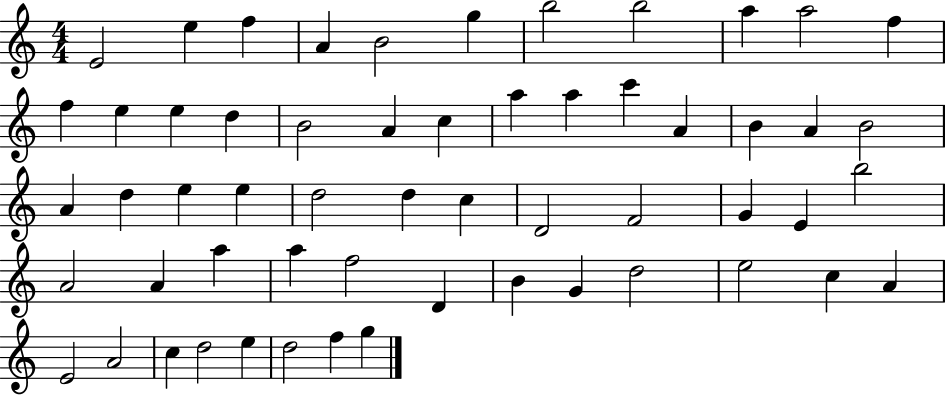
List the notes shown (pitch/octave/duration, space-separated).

E4/h E5/q F5/q A4/q B4/h G5/q B5/h B5/h A5/q A5/h F5/q F5/q E5/q E5/q D5/q B4/h A4/q C5/q A5/q A5/q C6/q A4/q B4/q A4/q B4/h A4/q D5/q E5/q E5/q D5/h D5/q C5/q D4/h F4/h G4/q E4/q B5/h A4/h A4/q A5/q A5/q F5/h D4/q B4/q G4/q D5/h E5/h C5/q A4/q E4/h A4/h C5/q D5/h E5/q D5/h F5/q G5/q